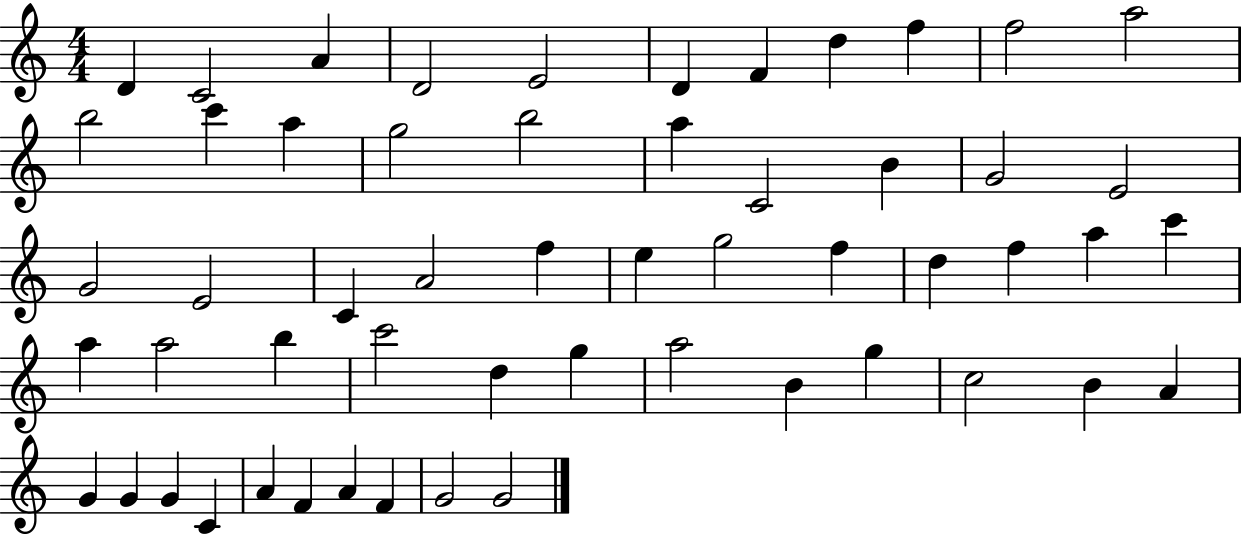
{
  \clef treble
  \numericTimeSignature
  \time 4/4
  \key c \major
  d'4 c'2 a'4 | d'2 e'2 | d'4 f'4 d''4 f''4 | f''2 a''2 | \break b''2 c'''4 a''4 | g''2 b''2 | a''4 c'2 b'4 | g'2 e'2 | \break g'2 e'2 | c'4 a'2 f''4 | e''4 g''2 f''4 | d''4 f''4 a''4 c'''4 | \break a''4 a''2 b''4 | c'''2 d''4 g''4 | a''2 b'4 g''4 | c''2 b'4 a'4 | \break g'4 g'4 g'4 c'4 | a'4 f'4 a'4 f'4 | g'2 g'2 | \bar "|."
}